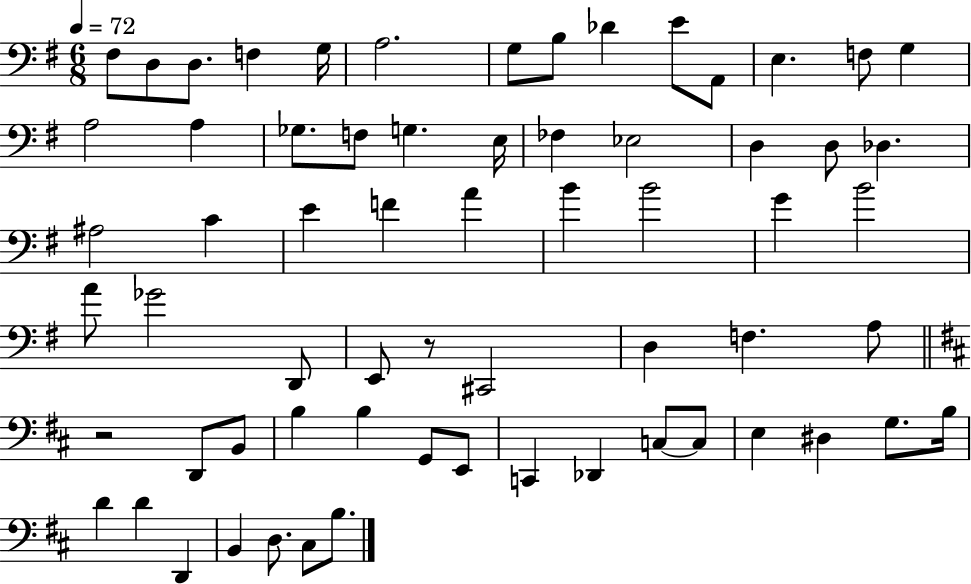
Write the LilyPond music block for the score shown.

{
  \clef bass
  \numericTimeSignature
  \time 6/8
  \key g \major
  \tempo 4 = 72
  fis8 d8 d8. f4 g16 | a2. | g8 b8 des'4 e'8 a,8 | e4. f8 g4 | \break a2 a4 | ges8. f8 g4. e16 | fes4 ees2 | d4 d8 des4. | \break ais2 c'4 | e'4 f'4 a'4 | b'4 b'2 | g'4 b'2 | \break a'8 ges'2 d,8 | e,8 r8 cis,2 | d4 f4. a8 | \bar "||" \break \key d \major r2 d,8 b,8 | b4 b4 g,8 e,8 | c,4 des,4 c8~ c8 | e4 dis4 g8. b16 | \break d'4 d'4 d,4 | b,4 d8. cis8 b8. | \bar "|."
}